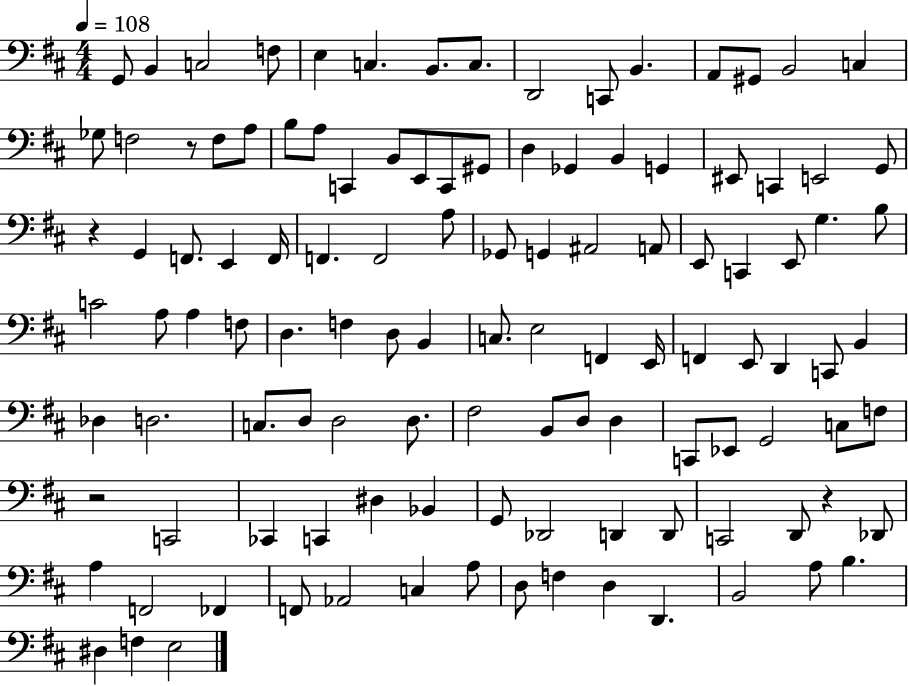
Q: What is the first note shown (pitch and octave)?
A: G2